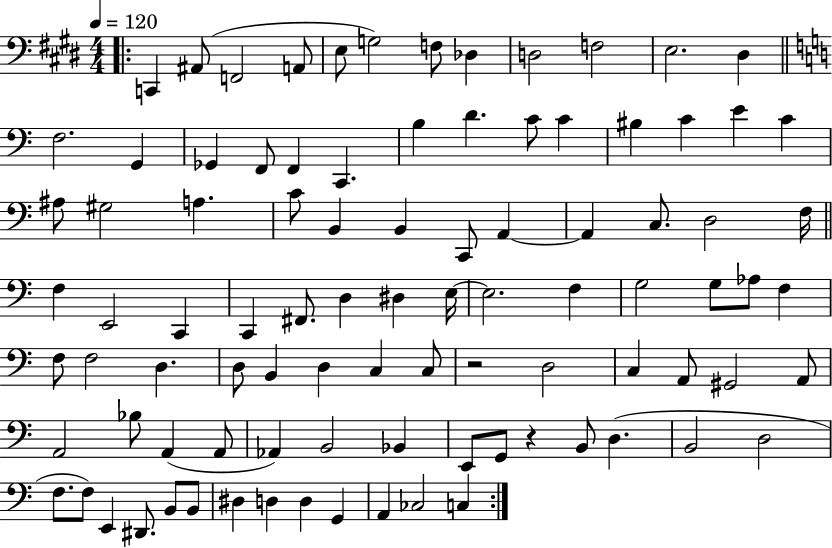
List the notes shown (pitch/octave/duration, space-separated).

C2/q A#2/e F2/h A2/e E3/e G3/h F3/e Db3/q D3/h F3/h E3/h. D#3/q F3/h. G2/q Gb2/q F2/e F2/q C2/q. B3/q D4/q. C4/e C4/q B#3/q C4/q E4/q C4/q A#3/e G#3/h A3/q. C4/e B2/q B2/q C2/e A2/q A2/q C3/e. D3/h F3/s F3/q E2/h C2/q C2/q F#2/e. D3/q D#3/q E3/s E3/h. F3/q G3/h G3/e Ab3/e F3/q F3/e F3/h D3/q. D3/e B2/q D3/q C3/q C3/e R/h D3/h C3/q A2/e G#2/h A2/e A2/h Bb3/e A2/q A2/e Ab2/q B2/h Bb2/q E2/e G2/e R/q B2/e D3/q. B2/h D3/h F3/e. F3/e E2/q D#2/e. B2/e B2/e D#3/q D3/q D3/q G2/q A2/q Cb3/h C3/q